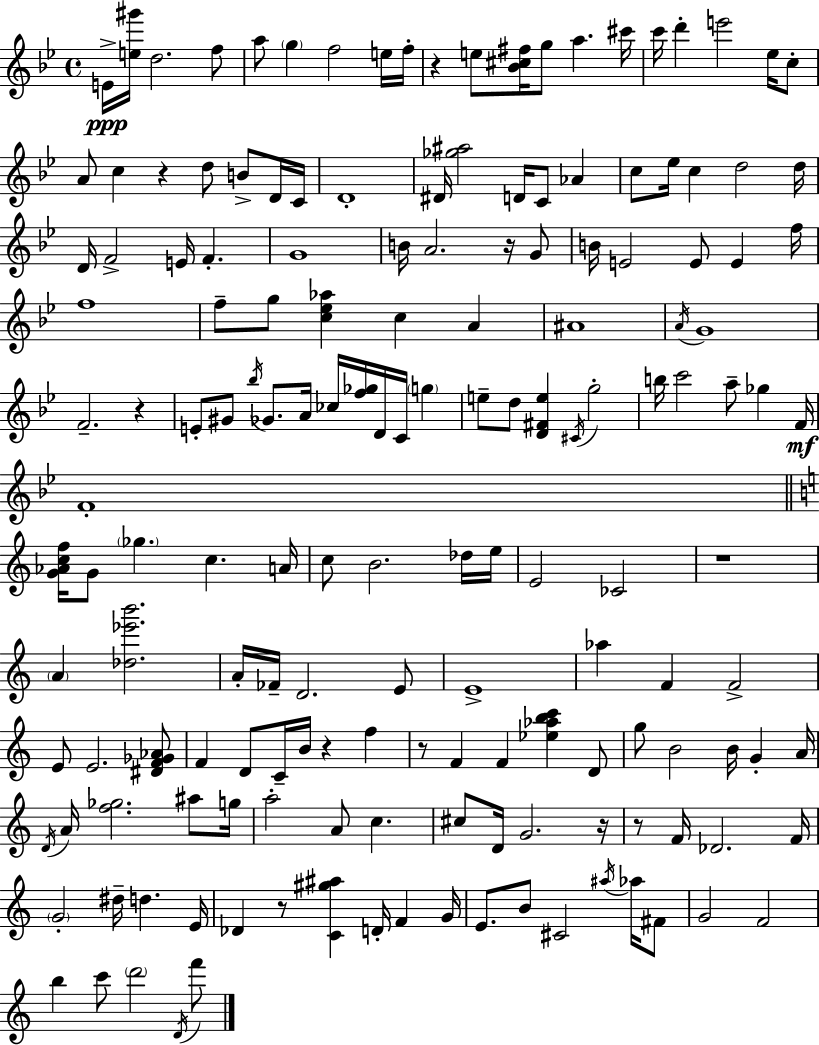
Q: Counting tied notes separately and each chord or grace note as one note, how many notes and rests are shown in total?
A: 164